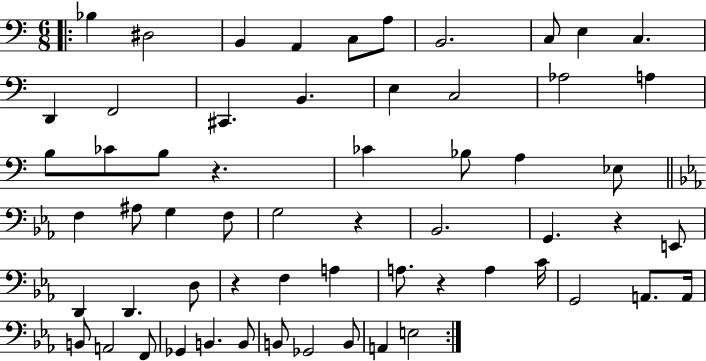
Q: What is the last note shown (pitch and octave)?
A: E3